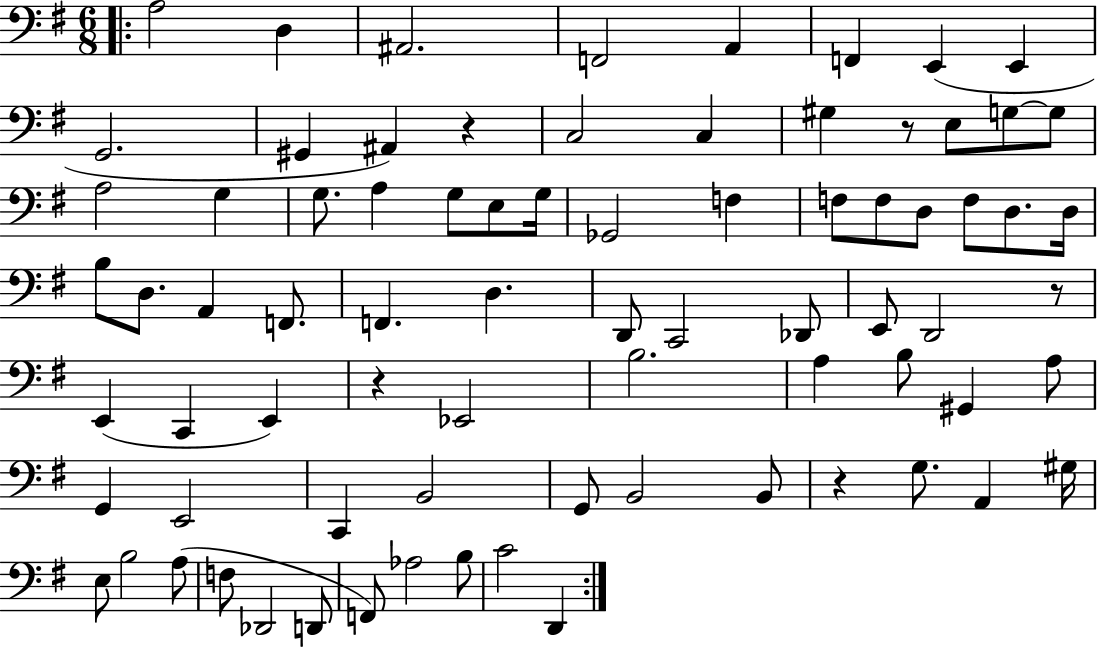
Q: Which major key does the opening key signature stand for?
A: G major